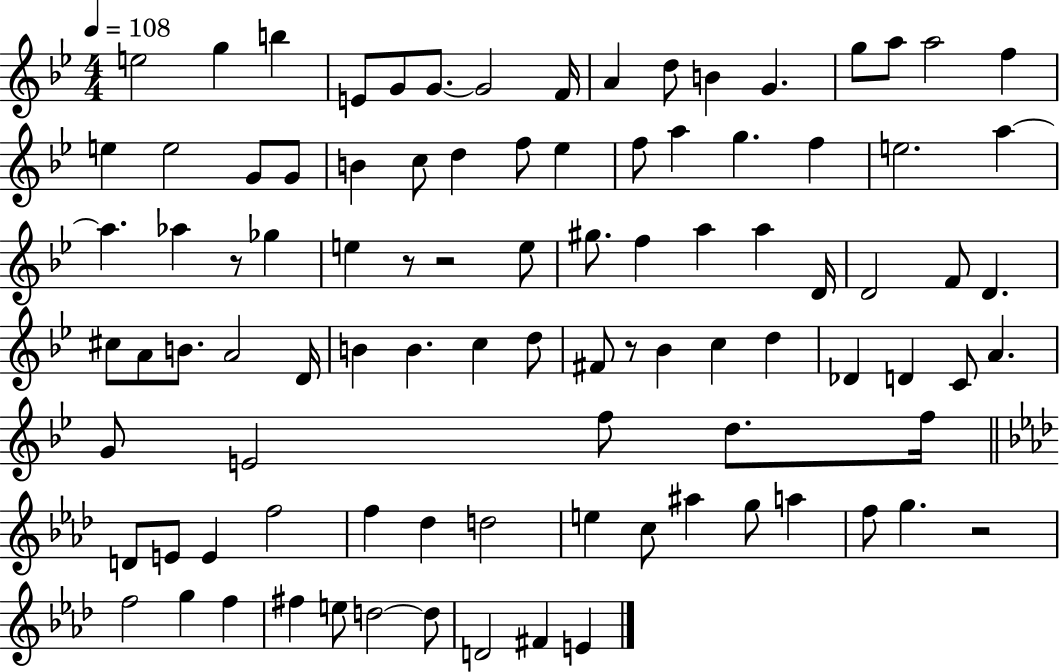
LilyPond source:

{
  \clef treble
  \numericTimeSignature
  \time 4/4
  \key bes \major
  \tempo 4 = 108
  e''2 g''4 b''4 | e'8 g'8 g'8.~ g'2 f'16 | a'4 d''8 b'4 g'4. | g''8 a''8 a''2 f''4 | \break e''4 e''2 g'8 g'8 | b'4 c''8 d''4 f''8 ees''4 | f''8 a''4 g''4. f''4 | e''2. a''4~ | \break a''4. aes''4 r8 ges''4 | e''4 r8 r2 e''8 | gis''8. f''4 a''4 a''4 d'16 | d'2 f'8 d'4. | \break cis''8 a'8 b'8. a'2 d'16 | b'4 b'4. c''4 d''8 | fis'8 r8 bes'4 c''4 d''4 | des'4 d'4 c'8 a'4. | \break g'8 e'2 f''8 d''8. f''16 | \bar "||" \break \key f \minor d'8 e'8 e'4 f''2 | f''4 des''4 d''2 | e''4 c''8 ais''4 g''8 a''4 | f''8 g''4. r2 | \break f''2 g''4 f''4 | fis''4 e''8 d''2~ d''8 | d'2 fis'4 e'4 | \bar "|."
}